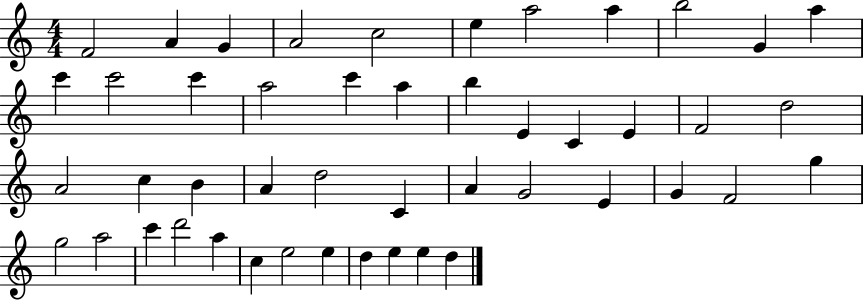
{
  \clef treble
  \numericTimeSignature
  \time 4/4
  \key c \major
  f'2 a'4 g'4 | a'2 c''2 | e''4 a''2 a''4 | b''2 g'4 a''4 | \break c'''4 c'''2 c'''4 | a''2 c'''4 a''4 | b''4 e'4 c'4 e'4 | f'2 d''2 | \break a'2 c''4 b'4 | a'4 d''2 c'4 | a'4 g'2 e'4 | g'4 f'2 g''4 | \break g''2 a''2 | c'''4 d'''2 a''4 | c''4 e''2 e''4 | d''4 e''4 e''4 d''4 | \break \bar "|."
}